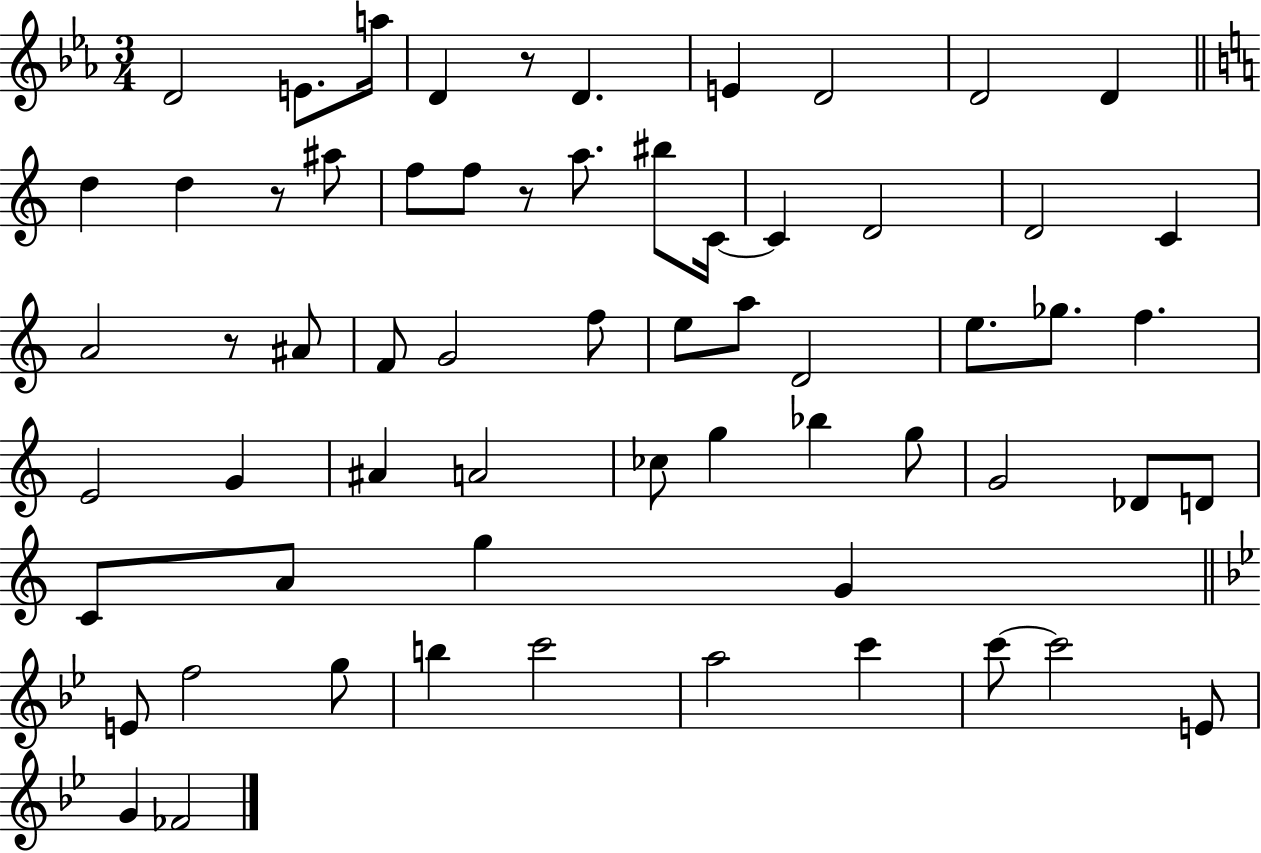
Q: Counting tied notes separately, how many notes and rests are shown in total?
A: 63